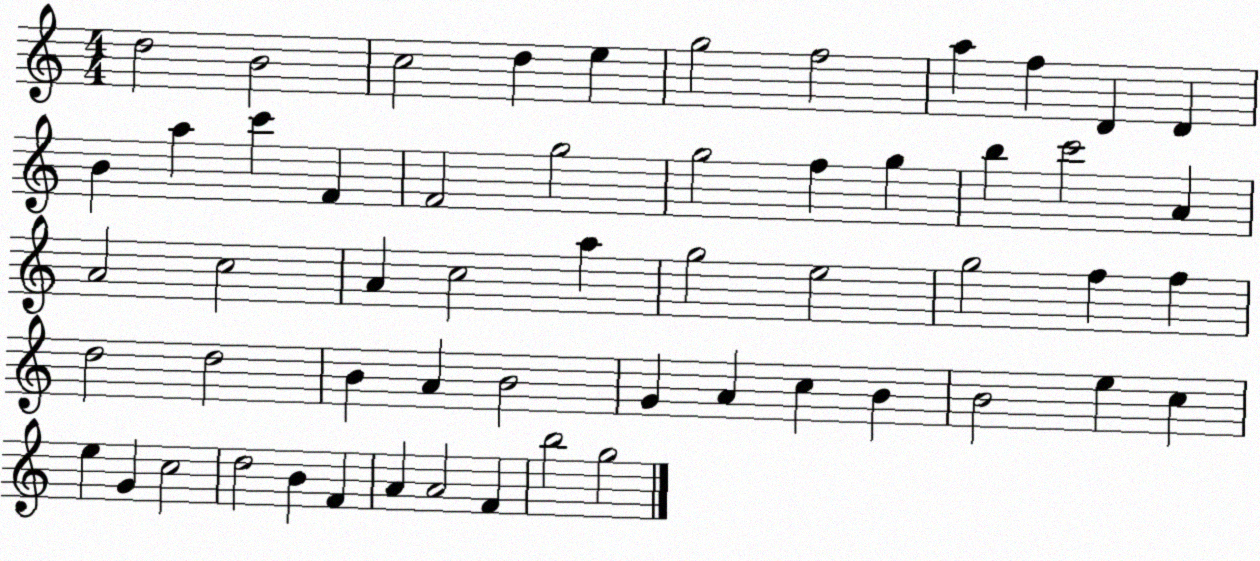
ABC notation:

X:1
T:
M:4/4
L:1/8
K:C
d4 B4 | c4 d2 e2 | g4 f4 | a2 f2 D2 D2 |
B2 a2 c'2 F2 | F4 g4 | g4 f2 g2 | b2 c'4 A2 |
A4 c4 | A2 c4 a2 | g4 e4 | g4 f2 f2 |
d4 d4 | B2 A2 B4 | G2 A2 c2 B2 | B4 e2 c2 |
e2 G2 c4 | d4 B2 F2 | A2 A4 F2 | b4 g4 |]